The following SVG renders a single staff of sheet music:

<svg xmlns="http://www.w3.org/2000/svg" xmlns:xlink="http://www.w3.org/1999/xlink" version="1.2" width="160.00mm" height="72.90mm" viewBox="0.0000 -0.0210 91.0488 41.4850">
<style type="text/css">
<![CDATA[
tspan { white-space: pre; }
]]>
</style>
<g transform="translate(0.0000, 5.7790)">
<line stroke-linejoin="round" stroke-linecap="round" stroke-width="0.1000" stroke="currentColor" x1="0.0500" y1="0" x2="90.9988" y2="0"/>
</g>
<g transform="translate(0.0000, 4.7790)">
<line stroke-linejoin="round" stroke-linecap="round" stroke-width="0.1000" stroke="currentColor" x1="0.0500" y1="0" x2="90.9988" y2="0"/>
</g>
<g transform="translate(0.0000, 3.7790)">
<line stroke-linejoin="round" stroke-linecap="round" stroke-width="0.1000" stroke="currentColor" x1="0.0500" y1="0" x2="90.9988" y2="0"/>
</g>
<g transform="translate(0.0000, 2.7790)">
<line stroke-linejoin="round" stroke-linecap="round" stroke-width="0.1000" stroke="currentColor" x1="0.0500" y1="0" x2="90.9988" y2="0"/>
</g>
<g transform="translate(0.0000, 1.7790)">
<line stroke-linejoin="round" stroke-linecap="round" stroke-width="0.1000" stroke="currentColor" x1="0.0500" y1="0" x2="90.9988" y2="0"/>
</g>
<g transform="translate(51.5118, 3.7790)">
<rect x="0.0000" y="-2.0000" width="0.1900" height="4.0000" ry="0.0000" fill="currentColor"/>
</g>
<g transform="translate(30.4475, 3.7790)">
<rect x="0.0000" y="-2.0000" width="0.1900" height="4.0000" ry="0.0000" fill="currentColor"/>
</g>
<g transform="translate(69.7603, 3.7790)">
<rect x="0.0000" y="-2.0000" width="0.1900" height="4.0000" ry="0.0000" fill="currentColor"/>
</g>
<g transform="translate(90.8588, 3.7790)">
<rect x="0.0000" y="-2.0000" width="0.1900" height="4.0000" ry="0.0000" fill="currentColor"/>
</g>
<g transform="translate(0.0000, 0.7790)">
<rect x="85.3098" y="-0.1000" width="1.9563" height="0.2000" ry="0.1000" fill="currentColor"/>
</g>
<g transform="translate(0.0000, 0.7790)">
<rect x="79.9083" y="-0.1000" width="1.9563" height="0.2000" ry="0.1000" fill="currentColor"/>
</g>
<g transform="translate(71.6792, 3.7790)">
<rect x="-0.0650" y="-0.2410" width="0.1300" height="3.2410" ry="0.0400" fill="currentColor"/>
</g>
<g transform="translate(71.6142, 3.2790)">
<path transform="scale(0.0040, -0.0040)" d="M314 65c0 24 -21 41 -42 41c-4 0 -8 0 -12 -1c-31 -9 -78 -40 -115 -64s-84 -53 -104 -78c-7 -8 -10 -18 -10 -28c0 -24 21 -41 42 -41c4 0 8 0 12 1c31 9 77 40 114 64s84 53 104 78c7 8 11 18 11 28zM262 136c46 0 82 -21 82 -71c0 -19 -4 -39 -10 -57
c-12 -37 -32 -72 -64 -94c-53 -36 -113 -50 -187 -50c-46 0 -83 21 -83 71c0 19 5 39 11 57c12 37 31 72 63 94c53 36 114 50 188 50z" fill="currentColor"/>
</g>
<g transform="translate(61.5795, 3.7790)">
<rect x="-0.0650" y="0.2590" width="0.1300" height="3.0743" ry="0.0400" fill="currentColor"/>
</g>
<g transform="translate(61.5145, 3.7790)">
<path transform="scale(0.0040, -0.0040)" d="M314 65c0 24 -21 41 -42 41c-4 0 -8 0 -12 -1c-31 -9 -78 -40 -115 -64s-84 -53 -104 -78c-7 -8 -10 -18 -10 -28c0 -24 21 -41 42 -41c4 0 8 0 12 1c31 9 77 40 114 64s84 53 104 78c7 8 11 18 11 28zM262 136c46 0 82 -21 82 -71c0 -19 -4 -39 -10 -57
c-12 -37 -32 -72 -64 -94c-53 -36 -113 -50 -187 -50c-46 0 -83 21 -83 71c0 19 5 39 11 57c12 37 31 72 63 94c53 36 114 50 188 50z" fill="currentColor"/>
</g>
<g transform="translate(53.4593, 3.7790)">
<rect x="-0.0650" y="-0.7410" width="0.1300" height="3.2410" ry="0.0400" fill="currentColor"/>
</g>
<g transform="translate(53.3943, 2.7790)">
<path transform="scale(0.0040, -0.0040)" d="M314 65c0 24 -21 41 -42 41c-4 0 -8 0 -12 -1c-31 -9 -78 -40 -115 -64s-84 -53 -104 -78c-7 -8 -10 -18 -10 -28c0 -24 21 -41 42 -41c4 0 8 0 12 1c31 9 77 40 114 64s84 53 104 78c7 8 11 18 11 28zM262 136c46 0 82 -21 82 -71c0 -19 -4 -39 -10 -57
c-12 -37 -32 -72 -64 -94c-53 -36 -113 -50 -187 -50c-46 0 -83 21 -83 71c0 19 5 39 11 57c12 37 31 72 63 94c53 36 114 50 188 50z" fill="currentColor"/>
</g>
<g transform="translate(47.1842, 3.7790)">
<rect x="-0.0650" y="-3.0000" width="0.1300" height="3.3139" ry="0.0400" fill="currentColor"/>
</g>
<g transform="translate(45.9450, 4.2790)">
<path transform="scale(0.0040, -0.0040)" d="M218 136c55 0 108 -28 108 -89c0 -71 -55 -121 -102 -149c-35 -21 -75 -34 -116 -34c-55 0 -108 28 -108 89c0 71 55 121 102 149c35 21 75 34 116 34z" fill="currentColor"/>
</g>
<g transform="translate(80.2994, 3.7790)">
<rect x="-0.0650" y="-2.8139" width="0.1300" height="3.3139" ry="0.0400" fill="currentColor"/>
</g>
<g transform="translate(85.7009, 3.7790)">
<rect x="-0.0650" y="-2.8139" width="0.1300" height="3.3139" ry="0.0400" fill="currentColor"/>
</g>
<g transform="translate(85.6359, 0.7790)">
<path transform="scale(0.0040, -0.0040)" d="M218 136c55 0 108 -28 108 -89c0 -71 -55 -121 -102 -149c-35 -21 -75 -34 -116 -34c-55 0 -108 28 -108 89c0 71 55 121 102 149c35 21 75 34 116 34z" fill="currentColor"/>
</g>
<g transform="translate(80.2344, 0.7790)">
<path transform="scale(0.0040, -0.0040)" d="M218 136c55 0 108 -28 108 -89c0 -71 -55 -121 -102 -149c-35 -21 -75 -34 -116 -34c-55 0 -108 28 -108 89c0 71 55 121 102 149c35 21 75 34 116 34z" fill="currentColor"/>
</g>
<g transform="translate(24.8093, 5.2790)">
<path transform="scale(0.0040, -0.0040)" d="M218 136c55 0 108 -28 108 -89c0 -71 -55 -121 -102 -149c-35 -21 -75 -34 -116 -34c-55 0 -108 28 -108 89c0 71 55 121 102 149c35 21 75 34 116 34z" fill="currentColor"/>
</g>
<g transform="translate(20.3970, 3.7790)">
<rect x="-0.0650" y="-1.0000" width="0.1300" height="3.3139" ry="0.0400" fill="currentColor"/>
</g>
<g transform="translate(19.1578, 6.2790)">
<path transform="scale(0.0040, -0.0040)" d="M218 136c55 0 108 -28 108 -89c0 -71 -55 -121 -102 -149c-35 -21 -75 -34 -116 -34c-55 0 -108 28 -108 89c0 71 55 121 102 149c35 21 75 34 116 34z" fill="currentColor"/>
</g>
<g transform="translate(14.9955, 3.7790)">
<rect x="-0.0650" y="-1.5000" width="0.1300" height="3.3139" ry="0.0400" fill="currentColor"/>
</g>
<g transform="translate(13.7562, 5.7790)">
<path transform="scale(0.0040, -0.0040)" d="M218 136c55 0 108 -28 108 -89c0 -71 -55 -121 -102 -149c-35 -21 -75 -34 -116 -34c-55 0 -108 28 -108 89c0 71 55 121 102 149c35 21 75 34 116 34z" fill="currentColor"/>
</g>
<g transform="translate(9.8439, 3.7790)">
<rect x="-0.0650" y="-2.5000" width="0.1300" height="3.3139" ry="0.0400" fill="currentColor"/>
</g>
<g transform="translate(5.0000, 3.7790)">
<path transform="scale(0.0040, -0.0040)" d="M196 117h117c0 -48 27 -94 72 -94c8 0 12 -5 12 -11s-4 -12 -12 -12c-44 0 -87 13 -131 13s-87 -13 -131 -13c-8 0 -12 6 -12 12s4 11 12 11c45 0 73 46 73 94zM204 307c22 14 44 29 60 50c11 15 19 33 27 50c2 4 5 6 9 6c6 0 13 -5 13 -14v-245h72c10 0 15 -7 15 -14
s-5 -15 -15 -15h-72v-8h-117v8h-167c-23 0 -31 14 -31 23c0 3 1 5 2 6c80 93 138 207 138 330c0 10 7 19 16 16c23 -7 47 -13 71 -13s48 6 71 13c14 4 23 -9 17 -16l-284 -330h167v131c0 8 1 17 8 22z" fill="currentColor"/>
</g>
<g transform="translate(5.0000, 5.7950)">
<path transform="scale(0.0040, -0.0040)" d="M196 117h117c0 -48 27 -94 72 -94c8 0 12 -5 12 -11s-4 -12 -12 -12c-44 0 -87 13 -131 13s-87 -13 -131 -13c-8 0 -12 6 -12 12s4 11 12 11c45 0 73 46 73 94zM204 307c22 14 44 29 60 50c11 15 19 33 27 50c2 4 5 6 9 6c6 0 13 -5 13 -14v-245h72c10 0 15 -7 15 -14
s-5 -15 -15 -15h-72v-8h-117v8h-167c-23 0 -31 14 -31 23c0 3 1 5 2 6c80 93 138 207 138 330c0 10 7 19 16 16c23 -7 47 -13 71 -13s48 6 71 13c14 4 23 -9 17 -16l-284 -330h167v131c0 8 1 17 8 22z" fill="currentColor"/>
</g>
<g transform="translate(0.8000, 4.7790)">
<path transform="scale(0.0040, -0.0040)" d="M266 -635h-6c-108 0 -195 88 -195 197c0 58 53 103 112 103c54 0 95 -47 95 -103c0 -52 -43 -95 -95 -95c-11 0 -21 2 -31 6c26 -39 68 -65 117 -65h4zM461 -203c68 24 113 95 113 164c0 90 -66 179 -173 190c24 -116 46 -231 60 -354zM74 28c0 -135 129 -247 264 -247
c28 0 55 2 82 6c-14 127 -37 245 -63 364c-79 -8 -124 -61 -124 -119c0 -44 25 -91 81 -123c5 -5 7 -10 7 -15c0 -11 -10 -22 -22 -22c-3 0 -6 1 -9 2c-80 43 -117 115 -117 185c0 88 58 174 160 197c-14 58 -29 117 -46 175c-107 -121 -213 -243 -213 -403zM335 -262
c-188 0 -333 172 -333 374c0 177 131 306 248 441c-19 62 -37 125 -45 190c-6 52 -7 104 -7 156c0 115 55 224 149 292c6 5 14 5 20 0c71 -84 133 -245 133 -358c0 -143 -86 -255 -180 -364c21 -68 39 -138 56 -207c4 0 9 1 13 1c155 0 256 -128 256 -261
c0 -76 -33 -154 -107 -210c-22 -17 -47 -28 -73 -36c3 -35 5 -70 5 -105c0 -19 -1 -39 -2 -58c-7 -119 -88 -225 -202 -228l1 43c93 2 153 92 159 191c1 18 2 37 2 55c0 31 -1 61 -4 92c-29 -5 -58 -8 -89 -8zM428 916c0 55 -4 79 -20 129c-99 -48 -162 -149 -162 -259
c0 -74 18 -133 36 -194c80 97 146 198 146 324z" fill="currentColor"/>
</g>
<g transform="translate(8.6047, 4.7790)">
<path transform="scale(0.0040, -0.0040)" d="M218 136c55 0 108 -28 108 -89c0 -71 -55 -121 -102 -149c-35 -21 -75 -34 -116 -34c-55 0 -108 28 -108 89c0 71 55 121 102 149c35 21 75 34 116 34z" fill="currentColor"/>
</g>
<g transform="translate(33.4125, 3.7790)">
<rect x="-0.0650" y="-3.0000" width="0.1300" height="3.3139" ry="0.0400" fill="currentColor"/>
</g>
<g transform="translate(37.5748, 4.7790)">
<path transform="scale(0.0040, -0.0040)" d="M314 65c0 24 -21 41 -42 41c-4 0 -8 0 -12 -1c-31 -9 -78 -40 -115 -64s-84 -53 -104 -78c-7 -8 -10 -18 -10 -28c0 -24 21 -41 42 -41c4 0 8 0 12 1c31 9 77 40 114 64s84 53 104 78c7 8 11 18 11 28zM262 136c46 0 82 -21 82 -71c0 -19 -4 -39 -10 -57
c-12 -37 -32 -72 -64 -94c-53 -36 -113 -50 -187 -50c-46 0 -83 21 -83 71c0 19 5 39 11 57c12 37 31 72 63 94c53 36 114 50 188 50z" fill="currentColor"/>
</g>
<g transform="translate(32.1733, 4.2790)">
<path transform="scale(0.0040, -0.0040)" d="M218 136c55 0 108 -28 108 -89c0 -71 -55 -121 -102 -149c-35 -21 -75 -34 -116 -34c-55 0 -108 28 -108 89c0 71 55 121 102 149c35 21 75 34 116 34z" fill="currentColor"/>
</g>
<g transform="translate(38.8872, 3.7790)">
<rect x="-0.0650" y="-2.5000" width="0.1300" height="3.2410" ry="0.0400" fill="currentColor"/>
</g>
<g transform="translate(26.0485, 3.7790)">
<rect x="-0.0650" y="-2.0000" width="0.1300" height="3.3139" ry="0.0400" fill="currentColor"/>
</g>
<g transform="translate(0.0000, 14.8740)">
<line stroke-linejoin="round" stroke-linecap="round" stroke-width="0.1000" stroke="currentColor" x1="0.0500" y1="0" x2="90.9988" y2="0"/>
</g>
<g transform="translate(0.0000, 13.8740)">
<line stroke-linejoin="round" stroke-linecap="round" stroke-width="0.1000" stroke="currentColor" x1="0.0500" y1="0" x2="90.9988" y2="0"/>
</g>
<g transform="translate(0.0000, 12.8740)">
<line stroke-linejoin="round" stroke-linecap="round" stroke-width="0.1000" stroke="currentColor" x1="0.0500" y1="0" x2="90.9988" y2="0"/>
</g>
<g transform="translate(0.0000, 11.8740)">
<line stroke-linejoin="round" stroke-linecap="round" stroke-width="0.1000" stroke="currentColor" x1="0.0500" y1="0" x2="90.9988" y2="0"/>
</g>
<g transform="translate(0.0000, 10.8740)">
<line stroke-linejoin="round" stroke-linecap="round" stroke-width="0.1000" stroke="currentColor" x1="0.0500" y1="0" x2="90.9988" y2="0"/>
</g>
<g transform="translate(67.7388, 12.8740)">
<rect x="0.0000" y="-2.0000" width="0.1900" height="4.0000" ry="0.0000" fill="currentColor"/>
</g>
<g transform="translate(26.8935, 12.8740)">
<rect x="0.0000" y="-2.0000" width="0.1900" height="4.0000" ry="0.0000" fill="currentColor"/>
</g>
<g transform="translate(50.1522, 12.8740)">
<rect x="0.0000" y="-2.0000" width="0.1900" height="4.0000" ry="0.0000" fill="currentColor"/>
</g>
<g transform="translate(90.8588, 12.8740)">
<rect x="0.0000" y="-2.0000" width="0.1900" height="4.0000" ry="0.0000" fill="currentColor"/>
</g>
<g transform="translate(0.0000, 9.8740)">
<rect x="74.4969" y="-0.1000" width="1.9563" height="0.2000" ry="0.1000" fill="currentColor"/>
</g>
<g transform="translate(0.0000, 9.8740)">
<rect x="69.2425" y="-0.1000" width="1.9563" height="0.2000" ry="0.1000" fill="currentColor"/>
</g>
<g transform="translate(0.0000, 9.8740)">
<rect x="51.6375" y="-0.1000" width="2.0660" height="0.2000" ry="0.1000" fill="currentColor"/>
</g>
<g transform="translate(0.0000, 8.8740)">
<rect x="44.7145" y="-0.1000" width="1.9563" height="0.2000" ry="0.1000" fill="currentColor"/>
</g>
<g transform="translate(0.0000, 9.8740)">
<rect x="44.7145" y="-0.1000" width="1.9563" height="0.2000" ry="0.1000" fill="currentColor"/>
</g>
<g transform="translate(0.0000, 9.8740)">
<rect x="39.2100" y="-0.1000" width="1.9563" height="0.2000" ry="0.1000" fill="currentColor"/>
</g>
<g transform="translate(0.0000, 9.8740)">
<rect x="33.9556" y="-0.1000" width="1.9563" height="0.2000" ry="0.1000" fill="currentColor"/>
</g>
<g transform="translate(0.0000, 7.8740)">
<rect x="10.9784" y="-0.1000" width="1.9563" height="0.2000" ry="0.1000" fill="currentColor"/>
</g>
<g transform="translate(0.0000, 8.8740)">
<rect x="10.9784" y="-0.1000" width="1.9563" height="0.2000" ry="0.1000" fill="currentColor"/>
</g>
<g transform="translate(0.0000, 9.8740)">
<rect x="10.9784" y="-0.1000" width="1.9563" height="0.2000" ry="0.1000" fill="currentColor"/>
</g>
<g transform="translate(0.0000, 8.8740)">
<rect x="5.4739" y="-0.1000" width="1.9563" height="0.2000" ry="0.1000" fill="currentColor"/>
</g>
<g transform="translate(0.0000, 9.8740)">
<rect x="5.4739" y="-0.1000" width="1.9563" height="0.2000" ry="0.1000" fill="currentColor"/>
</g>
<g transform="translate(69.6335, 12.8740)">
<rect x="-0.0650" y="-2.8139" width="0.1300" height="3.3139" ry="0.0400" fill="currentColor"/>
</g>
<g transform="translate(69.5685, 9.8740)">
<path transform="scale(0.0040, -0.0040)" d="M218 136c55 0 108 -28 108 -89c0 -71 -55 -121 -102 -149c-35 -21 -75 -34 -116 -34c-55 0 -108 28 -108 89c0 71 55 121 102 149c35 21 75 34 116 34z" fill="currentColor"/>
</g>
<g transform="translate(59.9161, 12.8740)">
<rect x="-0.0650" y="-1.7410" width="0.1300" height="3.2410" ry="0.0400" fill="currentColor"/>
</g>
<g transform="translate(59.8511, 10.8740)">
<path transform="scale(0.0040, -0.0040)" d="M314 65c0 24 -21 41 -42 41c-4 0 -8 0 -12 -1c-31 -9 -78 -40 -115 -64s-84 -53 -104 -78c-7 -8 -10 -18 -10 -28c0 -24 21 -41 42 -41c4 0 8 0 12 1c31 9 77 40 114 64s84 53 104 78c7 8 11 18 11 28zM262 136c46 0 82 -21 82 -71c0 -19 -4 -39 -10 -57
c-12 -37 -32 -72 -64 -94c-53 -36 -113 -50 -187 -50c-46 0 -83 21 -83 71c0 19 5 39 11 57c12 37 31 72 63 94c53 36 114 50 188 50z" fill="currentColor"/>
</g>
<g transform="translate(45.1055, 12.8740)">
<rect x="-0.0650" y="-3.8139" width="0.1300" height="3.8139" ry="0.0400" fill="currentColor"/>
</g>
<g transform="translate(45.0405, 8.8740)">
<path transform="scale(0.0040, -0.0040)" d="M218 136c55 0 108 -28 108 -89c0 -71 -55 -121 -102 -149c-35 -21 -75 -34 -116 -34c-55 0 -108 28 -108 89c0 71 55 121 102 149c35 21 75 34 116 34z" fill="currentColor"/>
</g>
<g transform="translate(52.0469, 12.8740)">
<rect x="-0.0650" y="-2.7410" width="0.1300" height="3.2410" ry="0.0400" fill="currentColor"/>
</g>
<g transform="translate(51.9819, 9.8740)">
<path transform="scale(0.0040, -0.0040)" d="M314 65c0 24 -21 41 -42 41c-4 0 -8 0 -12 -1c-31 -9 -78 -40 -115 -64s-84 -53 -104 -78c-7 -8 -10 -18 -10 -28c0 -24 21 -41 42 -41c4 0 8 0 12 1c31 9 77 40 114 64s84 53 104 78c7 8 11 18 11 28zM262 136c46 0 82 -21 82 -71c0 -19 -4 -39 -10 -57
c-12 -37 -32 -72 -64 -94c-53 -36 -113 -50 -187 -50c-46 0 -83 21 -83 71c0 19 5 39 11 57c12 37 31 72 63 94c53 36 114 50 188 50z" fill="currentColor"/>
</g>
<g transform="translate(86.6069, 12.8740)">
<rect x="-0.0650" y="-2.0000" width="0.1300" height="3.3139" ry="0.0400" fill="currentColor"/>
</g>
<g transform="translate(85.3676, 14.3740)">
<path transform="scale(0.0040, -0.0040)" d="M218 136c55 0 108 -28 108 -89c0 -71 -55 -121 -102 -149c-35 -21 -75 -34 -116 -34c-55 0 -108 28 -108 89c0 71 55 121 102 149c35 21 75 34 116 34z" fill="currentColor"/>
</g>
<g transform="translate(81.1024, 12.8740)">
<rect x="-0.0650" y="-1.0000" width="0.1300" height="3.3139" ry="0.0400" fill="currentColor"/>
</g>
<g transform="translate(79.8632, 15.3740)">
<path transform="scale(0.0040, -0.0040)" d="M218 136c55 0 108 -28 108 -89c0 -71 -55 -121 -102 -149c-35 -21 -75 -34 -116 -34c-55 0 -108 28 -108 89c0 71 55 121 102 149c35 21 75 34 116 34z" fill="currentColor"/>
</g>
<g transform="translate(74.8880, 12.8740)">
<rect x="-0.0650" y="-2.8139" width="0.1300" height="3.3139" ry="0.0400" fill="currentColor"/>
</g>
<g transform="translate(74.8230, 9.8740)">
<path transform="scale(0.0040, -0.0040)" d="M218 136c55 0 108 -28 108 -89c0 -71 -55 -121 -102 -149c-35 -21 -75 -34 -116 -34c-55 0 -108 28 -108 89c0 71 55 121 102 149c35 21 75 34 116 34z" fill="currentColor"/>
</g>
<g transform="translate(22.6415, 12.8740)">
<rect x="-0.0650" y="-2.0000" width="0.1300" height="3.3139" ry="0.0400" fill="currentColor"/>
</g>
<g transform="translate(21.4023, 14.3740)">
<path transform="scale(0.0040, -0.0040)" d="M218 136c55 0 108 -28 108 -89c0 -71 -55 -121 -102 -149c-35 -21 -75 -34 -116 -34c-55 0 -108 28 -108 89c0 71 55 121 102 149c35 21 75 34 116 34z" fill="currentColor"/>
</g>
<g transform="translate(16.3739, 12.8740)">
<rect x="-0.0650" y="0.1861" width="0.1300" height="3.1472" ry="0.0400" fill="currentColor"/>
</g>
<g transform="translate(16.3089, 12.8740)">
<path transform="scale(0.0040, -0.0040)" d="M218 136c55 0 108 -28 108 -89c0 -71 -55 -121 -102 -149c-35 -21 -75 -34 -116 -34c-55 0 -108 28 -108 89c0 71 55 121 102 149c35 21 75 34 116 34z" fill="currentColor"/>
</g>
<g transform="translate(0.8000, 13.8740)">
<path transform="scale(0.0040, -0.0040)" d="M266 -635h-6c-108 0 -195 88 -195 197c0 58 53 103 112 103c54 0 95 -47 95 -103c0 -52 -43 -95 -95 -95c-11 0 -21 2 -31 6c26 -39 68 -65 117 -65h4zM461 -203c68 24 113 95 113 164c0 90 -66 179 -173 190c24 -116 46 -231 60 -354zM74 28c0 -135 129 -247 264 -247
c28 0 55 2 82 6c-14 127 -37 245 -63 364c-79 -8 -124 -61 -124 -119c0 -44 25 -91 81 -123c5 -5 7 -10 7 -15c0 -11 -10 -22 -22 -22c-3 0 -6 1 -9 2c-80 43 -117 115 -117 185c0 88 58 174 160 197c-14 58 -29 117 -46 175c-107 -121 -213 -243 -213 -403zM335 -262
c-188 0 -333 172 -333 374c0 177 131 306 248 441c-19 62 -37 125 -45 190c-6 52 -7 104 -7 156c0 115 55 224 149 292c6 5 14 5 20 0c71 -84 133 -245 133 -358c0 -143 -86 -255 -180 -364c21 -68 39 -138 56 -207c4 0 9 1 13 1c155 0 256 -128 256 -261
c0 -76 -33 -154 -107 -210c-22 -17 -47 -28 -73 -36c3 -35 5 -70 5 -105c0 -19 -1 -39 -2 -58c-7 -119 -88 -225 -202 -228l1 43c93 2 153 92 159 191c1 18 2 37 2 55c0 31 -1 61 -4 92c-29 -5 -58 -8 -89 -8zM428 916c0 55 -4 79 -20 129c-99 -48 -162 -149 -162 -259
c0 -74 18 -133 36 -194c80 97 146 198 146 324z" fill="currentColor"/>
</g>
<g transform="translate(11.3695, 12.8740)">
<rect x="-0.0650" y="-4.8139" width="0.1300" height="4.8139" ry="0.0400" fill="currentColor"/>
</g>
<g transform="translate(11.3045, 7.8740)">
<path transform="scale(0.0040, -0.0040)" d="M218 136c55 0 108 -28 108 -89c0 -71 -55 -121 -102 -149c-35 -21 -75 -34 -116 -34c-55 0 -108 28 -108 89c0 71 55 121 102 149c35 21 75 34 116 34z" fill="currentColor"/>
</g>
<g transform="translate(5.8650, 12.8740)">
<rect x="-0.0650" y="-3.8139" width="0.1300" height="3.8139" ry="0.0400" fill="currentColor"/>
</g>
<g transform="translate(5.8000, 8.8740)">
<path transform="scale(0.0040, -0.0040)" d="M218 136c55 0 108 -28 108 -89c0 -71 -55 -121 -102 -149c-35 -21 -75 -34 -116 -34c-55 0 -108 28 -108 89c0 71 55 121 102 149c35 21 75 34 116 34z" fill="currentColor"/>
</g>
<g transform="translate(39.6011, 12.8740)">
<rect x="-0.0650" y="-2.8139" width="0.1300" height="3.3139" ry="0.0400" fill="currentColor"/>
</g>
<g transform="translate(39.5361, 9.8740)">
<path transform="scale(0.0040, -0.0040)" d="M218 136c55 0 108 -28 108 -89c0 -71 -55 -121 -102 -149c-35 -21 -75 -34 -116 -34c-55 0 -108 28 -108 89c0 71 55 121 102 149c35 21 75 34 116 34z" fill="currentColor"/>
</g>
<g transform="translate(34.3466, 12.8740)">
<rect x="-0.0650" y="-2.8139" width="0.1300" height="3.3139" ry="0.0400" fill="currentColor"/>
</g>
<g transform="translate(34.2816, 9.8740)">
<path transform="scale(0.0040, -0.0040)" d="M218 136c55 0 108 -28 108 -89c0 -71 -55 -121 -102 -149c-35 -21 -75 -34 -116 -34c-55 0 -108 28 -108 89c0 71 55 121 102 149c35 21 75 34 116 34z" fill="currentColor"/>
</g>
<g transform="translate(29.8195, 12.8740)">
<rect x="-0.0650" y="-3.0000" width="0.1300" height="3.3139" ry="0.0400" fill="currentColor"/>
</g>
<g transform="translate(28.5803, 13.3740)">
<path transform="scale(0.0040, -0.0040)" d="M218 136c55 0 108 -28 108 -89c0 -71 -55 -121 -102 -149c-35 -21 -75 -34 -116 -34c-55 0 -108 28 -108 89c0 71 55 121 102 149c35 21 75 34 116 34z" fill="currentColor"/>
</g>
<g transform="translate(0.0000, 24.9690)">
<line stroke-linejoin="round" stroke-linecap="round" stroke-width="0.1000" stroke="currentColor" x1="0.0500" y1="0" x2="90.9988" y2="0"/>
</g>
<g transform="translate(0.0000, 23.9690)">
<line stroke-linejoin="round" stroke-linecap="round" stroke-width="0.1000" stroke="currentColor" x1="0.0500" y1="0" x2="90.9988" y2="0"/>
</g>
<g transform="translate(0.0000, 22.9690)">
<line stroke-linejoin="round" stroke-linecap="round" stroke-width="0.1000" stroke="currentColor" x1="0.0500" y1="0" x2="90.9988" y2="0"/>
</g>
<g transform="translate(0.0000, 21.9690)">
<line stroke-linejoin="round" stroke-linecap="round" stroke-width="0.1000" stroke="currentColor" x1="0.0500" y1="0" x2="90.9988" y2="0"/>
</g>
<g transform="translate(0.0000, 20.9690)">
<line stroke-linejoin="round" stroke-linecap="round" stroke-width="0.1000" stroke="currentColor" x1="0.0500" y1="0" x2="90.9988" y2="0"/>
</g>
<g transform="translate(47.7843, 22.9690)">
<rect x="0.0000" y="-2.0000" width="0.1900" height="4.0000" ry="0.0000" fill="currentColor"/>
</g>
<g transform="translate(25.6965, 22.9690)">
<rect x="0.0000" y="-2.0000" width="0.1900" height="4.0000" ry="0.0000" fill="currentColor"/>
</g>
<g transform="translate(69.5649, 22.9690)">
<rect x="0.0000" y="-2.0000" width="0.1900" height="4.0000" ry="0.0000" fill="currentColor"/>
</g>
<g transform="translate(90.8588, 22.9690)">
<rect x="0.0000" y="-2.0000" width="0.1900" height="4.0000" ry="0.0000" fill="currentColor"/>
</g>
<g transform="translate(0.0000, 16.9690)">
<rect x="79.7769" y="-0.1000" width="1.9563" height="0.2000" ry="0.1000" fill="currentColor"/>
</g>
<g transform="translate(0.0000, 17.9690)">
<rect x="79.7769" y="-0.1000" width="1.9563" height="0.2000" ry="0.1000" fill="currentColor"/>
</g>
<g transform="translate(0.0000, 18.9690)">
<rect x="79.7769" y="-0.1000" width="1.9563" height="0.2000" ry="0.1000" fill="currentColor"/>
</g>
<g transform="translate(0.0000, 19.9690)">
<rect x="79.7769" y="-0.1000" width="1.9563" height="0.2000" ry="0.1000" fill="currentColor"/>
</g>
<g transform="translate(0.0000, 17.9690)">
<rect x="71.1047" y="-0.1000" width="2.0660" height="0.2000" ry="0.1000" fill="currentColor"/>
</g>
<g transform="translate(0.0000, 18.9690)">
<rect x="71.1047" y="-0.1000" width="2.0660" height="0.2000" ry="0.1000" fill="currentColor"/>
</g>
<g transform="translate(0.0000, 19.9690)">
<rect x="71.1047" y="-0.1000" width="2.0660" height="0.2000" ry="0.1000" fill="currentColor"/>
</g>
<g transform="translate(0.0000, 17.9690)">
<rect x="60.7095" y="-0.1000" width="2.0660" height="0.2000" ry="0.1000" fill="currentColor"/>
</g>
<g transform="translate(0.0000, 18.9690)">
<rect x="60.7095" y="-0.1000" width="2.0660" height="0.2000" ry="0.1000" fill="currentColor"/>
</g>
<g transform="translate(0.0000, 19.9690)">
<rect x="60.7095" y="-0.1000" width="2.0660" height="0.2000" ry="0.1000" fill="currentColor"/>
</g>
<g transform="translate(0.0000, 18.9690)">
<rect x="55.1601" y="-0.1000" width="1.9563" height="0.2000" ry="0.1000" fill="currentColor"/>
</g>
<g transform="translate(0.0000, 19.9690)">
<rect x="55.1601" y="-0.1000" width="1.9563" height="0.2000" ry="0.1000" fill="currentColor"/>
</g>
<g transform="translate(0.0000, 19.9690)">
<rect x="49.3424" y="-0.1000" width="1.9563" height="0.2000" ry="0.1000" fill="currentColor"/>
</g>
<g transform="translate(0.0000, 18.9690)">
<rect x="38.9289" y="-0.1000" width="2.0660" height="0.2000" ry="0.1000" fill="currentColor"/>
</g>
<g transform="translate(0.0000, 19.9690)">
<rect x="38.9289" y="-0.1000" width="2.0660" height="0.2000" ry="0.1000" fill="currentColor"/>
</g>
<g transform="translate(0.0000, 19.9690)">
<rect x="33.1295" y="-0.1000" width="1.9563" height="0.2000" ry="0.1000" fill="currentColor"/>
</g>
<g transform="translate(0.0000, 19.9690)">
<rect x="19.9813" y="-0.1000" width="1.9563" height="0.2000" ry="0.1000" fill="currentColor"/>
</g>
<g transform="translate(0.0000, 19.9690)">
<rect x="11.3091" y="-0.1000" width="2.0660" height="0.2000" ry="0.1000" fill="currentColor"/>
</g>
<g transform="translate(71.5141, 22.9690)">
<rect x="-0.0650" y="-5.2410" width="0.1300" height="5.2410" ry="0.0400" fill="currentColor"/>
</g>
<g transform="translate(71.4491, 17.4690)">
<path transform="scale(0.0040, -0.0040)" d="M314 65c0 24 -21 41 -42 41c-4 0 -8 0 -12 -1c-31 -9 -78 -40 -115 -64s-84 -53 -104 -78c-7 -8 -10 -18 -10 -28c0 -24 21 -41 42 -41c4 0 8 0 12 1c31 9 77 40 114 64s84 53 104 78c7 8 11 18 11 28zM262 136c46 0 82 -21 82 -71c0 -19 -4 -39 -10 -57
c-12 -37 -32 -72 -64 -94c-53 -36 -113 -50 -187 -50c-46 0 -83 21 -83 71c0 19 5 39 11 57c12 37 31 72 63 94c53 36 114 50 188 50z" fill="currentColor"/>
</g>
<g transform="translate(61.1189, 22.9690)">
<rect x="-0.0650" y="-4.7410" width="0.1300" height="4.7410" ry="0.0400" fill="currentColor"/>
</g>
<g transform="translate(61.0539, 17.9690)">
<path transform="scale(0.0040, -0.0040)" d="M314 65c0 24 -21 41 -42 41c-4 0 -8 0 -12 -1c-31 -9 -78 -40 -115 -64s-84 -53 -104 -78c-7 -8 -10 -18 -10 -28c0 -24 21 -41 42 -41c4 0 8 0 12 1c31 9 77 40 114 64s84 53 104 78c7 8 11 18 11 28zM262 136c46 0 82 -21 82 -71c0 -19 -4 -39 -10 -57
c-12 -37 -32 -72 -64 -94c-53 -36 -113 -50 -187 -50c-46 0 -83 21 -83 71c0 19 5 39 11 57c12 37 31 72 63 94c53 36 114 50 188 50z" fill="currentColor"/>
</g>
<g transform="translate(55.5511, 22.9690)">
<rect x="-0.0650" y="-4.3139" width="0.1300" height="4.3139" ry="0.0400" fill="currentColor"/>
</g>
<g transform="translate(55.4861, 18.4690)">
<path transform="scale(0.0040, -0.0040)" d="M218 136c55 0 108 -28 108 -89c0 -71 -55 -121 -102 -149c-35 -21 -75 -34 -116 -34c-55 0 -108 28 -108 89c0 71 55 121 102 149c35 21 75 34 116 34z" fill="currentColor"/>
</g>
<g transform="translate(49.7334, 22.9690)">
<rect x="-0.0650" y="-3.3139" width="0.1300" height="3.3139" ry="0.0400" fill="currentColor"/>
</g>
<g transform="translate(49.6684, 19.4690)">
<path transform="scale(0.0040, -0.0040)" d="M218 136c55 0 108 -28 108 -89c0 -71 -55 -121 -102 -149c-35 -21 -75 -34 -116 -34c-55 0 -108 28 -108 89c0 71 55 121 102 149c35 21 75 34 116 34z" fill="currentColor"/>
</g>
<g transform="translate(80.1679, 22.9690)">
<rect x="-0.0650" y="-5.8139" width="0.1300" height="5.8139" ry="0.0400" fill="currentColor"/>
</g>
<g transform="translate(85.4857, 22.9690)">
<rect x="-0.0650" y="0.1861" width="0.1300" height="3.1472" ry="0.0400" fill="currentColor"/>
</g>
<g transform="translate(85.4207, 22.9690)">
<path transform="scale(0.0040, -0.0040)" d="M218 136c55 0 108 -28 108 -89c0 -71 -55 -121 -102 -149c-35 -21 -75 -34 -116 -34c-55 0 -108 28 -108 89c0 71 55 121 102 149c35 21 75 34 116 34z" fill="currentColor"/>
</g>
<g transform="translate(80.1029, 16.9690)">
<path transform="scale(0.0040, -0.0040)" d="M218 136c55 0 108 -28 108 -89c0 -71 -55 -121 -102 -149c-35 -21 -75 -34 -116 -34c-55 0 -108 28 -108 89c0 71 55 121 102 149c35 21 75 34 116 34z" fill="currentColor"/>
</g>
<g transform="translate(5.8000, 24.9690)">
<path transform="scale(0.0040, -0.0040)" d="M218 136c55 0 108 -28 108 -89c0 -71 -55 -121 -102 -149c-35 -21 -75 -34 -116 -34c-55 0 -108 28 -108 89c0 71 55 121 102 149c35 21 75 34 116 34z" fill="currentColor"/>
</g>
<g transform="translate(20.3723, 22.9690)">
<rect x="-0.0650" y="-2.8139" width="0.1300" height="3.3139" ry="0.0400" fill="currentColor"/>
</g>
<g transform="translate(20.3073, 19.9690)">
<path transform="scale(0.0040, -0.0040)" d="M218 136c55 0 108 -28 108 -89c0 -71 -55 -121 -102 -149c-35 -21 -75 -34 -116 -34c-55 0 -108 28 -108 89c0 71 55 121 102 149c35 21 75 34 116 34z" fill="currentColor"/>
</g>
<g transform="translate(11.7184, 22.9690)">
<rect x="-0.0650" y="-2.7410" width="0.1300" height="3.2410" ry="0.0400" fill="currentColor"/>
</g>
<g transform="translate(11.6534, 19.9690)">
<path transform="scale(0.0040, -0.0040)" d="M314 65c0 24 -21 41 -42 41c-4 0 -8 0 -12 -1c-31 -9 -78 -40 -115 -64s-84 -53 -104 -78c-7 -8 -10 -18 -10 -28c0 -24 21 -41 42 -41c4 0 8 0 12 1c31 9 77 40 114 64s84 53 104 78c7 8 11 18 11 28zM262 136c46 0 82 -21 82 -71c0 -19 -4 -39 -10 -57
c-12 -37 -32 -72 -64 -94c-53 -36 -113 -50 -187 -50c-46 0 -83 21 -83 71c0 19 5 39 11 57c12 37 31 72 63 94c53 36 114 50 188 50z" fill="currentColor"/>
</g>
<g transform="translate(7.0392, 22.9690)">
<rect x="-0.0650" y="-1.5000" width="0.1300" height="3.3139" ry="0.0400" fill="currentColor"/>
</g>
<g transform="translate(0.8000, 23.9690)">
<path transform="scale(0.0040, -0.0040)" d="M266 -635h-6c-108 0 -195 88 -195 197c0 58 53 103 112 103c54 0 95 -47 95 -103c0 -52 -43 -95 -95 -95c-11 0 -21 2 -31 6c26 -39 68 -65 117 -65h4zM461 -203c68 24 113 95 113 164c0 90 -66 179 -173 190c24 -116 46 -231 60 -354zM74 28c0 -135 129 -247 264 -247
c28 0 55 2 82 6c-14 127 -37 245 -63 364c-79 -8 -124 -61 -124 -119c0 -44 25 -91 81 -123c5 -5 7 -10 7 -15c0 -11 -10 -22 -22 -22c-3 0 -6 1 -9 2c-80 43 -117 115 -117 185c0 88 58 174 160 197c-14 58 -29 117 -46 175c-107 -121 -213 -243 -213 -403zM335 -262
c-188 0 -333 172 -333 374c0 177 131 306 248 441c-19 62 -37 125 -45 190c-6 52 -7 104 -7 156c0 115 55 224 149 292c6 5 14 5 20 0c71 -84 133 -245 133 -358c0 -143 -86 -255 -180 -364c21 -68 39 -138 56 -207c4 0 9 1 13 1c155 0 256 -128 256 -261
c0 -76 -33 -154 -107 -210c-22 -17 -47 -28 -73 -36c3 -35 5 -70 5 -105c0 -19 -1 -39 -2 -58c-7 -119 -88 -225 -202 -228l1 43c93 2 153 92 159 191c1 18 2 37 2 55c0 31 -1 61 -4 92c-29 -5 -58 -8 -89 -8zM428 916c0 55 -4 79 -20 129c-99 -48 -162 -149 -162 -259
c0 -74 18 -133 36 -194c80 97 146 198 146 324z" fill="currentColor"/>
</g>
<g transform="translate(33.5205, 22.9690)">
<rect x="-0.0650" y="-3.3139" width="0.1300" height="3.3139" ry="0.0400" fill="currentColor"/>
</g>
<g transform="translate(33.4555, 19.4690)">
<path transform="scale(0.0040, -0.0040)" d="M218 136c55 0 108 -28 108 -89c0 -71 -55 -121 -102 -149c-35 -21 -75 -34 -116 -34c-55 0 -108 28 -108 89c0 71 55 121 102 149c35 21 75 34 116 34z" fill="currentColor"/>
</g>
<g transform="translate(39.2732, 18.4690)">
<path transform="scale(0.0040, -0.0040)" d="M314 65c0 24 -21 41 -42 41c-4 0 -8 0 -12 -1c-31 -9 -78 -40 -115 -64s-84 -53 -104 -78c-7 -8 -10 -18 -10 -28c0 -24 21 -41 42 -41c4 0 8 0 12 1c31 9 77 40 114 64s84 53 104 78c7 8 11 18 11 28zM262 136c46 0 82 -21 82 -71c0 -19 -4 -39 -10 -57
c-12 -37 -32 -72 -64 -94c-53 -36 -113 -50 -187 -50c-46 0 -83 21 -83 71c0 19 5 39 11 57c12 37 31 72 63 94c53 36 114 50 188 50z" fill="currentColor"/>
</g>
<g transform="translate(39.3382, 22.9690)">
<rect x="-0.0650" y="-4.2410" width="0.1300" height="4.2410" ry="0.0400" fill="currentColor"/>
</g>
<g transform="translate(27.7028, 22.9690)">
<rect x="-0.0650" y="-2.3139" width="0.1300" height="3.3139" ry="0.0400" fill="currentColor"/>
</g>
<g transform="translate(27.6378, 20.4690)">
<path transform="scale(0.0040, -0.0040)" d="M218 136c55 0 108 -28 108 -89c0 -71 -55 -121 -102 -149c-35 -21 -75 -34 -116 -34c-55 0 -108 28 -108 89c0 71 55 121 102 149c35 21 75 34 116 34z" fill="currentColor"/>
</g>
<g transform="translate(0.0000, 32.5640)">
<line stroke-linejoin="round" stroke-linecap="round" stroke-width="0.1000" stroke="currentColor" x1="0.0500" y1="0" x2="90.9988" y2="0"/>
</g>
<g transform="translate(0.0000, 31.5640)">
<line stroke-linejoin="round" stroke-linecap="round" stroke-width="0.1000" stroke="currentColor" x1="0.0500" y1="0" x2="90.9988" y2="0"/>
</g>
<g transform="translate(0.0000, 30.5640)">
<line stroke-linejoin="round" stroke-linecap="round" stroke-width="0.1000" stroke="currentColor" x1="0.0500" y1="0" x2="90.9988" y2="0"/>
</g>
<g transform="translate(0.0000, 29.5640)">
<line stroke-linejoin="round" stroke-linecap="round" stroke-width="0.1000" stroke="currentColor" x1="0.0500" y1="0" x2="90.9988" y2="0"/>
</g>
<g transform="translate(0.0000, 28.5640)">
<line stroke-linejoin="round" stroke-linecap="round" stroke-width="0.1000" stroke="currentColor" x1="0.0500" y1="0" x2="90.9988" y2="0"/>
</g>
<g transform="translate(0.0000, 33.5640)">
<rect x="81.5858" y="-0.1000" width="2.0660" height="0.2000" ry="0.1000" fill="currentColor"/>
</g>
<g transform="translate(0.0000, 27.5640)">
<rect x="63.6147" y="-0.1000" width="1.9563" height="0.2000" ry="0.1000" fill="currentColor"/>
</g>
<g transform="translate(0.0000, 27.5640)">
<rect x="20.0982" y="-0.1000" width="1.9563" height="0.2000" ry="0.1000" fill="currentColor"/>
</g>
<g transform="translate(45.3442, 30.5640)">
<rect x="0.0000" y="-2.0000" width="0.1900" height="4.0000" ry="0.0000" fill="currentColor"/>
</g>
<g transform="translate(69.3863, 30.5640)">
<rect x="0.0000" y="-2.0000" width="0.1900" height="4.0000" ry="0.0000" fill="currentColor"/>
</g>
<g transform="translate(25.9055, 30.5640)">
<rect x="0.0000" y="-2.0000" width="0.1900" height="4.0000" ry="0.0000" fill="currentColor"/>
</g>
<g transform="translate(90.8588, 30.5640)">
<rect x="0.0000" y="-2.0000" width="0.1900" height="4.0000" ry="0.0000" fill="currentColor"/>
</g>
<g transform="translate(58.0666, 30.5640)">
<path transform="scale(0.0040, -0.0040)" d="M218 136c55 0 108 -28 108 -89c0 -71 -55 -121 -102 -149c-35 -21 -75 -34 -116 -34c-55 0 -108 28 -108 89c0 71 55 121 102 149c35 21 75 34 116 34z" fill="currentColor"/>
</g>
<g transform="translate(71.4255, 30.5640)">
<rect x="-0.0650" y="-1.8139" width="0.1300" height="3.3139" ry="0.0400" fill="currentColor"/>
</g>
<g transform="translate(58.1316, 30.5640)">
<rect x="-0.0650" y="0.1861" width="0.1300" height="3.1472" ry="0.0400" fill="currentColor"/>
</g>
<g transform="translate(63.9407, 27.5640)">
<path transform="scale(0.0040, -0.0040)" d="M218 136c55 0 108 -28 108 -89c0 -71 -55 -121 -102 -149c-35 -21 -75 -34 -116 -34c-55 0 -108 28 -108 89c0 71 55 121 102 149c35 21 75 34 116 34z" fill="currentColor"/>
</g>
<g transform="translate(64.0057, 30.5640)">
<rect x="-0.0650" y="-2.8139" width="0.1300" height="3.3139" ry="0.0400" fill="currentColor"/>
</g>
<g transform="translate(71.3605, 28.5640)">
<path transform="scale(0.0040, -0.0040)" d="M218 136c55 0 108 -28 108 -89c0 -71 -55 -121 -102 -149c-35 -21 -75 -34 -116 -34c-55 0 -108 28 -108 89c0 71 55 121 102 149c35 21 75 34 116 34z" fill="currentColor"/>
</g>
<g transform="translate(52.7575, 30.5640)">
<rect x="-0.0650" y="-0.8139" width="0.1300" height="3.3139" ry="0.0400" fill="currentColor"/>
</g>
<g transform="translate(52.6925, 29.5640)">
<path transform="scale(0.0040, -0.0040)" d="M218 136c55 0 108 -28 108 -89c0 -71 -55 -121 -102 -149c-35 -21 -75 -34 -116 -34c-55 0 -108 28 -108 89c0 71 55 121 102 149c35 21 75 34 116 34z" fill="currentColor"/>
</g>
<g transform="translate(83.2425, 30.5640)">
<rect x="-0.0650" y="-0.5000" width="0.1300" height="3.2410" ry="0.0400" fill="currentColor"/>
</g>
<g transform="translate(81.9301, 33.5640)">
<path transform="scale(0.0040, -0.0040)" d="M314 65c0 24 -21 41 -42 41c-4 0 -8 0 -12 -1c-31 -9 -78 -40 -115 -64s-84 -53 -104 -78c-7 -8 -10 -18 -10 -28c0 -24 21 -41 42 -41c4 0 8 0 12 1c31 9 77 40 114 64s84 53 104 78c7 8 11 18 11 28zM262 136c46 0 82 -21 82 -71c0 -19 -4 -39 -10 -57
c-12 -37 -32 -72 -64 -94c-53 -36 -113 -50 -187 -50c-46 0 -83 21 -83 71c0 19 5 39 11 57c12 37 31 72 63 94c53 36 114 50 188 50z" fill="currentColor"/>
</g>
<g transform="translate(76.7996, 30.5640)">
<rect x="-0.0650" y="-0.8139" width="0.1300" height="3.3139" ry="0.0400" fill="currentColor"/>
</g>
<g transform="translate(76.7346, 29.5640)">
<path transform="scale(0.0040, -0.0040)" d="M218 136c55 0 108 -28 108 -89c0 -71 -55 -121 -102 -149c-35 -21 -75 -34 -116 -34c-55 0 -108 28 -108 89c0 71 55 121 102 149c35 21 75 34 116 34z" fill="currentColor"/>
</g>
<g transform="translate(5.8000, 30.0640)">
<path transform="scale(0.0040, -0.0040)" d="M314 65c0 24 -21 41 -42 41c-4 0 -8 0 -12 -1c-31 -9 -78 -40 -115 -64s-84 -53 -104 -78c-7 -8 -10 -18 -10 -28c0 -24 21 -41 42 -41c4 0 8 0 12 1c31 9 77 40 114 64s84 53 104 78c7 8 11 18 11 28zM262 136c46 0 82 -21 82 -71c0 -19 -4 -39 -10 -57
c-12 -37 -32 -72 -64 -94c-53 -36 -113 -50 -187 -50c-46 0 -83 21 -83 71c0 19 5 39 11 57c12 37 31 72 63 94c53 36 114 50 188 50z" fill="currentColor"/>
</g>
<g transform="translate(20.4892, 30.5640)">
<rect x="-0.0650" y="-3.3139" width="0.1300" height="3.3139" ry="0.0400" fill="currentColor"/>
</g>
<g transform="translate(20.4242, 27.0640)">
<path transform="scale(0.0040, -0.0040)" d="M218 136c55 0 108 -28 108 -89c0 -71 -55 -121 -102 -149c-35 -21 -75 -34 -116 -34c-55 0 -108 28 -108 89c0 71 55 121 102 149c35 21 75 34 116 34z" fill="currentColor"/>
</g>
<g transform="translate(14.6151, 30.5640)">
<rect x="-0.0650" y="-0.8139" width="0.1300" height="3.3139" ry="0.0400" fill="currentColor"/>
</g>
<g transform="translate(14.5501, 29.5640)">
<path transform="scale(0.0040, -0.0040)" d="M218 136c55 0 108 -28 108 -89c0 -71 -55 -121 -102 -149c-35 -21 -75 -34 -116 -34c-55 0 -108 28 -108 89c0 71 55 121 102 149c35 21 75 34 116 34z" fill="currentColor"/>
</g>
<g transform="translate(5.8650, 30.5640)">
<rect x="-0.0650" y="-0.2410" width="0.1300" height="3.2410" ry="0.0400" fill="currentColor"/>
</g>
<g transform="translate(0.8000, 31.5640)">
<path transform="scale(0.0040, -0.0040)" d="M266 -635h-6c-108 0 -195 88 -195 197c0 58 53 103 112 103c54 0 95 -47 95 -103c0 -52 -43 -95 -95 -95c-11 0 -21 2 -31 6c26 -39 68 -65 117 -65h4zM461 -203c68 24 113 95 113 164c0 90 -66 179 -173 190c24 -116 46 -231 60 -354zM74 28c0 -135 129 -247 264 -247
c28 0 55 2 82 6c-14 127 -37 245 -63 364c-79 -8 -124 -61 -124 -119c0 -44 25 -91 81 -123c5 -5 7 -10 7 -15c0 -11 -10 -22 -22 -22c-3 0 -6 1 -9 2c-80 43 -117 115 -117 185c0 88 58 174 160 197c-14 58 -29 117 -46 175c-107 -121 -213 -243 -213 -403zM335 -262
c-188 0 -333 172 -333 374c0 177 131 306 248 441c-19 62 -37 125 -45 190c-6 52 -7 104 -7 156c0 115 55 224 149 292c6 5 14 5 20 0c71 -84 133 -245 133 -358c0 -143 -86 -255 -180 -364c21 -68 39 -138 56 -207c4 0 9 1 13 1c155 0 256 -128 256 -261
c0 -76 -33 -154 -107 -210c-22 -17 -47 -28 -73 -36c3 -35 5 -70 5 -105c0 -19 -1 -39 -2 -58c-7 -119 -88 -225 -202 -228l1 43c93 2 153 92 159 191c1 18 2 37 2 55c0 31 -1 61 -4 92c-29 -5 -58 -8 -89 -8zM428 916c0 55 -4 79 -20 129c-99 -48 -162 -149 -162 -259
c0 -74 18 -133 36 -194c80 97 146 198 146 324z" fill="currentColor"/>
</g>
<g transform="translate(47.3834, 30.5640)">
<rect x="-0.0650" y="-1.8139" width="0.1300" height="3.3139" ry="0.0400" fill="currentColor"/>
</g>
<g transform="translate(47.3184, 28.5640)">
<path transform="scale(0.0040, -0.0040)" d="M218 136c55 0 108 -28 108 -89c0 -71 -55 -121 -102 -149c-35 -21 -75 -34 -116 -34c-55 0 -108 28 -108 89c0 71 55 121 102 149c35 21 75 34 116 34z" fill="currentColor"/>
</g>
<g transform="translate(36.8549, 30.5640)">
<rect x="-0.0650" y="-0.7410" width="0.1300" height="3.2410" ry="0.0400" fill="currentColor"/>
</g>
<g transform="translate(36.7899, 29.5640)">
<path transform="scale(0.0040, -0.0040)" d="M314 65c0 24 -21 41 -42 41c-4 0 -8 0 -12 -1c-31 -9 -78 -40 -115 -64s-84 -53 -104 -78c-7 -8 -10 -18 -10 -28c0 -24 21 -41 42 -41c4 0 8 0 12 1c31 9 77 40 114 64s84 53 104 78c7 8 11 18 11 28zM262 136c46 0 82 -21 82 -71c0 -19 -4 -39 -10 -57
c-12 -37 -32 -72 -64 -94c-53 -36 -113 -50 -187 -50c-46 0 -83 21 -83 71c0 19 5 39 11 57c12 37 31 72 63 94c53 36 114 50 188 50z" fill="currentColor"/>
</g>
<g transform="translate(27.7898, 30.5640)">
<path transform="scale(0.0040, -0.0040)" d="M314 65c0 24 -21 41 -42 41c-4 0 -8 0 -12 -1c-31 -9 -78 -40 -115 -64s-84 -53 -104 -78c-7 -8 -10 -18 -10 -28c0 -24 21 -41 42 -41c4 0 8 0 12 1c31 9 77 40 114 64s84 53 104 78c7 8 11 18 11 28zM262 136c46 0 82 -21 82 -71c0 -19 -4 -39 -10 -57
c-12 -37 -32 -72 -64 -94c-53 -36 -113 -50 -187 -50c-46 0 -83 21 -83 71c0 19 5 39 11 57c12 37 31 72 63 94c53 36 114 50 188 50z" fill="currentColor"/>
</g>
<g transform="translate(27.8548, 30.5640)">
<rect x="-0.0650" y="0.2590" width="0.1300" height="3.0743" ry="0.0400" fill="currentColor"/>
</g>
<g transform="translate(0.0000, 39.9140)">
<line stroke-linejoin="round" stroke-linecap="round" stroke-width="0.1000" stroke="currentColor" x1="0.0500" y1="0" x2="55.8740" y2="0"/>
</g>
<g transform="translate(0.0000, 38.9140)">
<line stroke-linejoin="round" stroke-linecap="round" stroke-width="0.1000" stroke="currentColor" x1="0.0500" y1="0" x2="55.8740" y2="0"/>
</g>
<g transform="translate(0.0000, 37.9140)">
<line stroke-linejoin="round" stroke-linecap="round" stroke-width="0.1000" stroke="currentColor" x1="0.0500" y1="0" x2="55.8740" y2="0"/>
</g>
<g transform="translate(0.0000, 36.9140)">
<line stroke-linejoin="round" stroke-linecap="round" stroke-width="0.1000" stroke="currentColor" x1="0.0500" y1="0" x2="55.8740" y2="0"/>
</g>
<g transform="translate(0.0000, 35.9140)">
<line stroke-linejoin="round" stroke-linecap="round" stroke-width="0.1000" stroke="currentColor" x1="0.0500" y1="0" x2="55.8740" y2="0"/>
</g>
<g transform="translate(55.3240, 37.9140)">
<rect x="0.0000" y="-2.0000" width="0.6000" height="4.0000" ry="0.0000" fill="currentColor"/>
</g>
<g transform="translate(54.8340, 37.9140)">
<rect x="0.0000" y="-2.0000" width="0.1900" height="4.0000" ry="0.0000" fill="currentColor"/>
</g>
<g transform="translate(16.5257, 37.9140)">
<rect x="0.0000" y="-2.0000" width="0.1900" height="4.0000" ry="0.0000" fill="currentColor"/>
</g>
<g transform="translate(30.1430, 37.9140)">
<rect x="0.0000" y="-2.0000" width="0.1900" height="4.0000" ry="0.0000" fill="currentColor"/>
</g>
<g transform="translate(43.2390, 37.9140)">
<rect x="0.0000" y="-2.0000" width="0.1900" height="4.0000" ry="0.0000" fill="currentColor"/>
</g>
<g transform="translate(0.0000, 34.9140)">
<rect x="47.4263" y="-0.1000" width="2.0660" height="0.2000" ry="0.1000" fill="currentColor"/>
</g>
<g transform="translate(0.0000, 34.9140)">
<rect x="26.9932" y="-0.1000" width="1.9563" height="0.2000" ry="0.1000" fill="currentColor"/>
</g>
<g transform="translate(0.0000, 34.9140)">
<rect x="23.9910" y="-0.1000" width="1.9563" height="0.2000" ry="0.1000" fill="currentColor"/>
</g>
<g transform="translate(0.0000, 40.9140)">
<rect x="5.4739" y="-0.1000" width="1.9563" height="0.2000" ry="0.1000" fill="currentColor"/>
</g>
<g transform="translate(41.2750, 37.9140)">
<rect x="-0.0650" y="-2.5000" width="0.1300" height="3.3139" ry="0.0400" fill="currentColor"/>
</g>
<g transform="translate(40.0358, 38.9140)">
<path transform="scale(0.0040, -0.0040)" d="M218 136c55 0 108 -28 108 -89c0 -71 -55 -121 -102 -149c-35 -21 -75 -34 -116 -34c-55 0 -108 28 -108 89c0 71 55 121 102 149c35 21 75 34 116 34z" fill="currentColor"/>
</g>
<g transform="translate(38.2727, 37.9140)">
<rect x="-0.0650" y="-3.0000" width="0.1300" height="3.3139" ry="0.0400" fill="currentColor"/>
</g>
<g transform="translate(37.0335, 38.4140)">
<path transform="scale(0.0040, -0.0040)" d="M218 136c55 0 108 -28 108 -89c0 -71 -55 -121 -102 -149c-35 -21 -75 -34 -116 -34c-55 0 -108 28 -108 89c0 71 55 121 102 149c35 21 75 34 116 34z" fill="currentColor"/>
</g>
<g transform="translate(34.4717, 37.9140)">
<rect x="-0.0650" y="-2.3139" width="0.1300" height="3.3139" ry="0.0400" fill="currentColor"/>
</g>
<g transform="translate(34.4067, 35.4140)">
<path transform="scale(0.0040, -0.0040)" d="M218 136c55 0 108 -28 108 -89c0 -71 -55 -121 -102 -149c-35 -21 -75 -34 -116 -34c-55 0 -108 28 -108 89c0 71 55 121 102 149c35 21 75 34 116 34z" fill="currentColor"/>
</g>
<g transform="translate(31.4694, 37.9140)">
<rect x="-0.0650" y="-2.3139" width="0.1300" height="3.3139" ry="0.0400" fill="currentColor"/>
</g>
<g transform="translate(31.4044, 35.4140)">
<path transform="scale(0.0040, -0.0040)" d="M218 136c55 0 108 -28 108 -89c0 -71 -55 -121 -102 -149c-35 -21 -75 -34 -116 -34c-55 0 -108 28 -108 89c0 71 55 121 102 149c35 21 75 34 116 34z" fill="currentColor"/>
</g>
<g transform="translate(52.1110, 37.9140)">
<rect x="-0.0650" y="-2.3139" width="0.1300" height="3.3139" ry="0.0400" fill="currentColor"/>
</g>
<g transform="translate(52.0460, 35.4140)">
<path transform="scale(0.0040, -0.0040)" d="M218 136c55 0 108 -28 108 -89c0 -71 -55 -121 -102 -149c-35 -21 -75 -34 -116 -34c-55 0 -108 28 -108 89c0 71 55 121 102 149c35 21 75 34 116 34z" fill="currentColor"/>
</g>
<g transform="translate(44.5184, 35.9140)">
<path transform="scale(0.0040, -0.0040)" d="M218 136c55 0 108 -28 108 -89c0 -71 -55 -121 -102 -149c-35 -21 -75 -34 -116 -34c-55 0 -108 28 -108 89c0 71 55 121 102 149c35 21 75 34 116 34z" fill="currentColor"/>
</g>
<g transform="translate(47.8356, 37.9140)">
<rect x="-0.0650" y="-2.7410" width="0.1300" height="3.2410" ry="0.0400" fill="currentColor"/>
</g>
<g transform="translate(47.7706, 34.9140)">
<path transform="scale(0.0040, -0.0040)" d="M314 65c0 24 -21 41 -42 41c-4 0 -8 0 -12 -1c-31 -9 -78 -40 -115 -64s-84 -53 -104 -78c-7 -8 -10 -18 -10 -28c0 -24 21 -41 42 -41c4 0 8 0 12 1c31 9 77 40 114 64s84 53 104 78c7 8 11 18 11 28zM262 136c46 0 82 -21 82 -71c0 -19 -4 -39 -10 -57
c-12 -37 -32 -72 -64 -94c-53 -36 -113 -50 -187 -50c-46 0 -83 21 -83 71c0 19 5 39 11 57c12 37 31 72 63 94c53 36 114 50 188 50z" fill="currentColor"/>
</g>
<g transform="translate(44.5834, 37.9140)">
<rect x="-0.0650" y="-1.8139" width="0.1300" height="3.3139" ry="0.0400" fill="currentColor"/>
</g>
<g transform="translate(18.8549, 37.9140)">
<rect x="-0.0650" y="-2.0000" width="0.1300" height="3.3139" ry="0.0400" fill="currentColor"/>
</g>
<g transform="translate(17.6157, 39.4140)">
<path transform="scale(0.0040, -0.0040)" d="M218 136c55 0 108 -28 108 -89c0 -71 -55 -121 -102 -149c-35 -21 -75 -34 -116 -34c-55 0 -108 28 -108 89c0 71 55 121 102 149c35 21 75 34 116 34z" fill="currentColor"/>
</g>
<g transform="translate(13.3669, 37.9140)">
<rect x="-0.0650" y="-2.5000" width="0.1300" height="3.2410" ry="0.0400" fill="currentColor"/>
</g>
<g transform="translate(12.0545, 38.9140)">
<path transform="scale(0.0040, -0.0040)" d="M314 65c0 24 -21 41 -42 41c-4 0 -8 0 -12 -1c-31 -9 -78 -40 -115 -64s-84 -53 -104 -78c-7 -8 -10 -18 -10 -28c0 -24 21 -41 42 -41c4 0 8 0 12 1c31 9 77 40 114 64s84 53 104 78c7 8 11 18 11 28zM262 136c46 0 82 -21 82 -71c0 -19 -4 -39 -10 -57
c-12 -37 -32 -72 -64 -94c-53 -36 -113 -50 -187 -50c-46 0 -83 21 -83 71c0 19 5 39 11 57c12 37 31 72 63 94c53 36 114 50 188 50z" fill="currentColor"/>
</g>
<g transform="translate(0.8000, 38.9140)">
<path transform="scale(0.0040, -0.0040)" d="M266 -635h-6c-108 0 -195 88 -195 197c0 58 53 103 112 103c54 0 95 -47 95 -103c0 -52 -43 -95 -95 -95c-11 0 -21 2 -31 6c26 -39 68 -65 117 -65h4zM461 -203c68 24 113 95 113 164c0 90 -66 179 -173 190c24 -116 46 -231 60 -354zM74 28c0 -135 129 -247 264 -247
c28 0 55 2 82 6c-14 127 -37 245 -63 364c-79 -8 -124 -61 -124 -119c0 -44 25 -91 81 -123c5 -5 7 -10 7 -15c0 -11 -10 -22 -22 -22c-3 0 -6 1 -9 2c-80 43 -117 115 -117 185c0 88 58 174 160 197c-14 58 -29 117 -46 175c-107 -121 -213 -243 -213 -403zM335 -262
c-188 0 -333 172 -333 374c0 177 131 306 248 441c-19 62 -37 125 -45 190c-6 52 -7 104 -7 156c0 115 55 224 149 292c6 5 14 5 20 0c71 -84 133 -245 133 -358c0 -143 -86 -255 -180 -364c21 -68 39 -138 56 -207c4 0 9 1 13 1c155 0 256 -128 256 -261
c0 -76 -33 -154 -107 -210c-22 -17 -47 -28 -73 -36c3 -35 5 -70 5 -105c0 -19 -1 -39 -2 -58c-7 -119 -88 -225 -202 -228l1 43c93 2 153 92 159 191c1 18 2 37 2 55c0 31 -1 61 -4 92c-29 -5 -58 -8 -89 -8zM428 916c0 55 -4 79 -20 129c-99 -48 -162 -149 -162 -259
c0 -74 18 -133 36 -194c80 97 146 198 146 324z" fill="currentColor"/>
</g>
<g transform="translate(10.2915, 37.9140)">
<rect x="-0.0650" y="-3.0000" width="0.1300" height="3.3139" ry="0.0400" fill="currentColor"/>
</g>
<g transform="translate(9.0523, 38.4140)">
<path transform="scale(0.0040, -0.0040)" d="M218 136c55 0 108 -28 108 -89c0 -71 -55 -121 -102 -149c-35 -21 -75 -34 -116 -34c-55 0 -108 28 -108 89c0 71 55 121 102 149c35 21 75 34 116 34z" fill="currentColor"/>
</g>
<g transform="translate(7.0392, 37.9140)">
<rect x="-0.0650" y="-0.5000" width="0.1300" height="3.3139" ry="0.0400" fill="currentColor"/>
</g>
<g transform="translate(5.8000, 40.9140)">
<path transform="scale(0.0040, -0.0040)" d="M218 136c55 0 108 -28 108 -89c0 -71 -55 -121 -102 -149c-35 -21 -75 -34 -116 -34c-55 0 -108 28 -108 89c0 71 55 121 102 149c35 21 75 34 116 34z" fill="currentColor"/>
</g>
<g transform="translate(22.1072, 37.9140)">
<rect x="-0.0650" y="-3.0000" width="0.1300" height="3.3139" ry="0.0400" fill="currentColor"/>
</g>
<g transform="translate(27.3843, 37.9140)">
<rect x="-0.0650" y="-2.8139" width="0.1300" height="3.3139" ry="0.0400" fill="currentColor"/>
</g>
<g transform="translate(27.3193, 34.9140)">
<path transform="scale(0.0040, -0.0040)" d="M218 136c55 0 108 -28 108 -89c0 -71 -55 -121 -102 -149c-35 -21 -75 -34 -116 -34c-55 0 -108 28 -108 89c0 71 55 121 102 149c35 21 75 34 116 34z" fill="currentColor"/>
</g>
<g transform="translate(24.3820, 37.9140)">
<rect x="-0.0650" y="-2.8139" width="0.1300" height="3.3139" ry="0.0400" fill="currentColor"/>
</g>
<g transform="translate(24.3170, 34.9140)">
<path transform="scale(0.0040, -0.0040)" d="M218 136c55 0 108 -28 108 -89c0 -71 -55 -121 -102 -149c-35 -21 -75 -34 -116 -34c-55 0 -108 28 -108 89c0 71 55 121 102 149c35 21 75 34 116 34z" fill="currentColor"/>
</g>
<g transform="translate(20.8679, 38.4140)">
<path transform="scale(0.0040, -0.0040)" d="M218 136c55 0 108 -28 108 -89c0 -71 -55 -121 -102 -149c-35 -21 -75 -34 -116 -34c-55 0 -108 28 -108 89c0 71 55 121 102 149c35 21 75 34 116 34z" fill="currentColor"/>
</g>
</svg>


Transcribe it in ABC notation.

X:1
T:
M:4/4
L:1/8
K:C
G2 E2 D2 F2 | A2 G4 A2 | d4 B4 | c4 a2 a2 |
c'2 e'2 B2 F2 | A2 a2 a2 c'2 | a4 f4 | a2 a2 D2 F2 |
E2 a4 a2 | g2 b2 d'4 | b2 d'2 e'4 | f'4 g'2 B2 |
c4 d2 b2 | B4 d4 | f2 d2 B2 a2 | f2 d2 C4 |
C2 A2 G4 | F2 A2 a2 a2 | g2 g2 A2 G2 | f2 a4 g2 |]